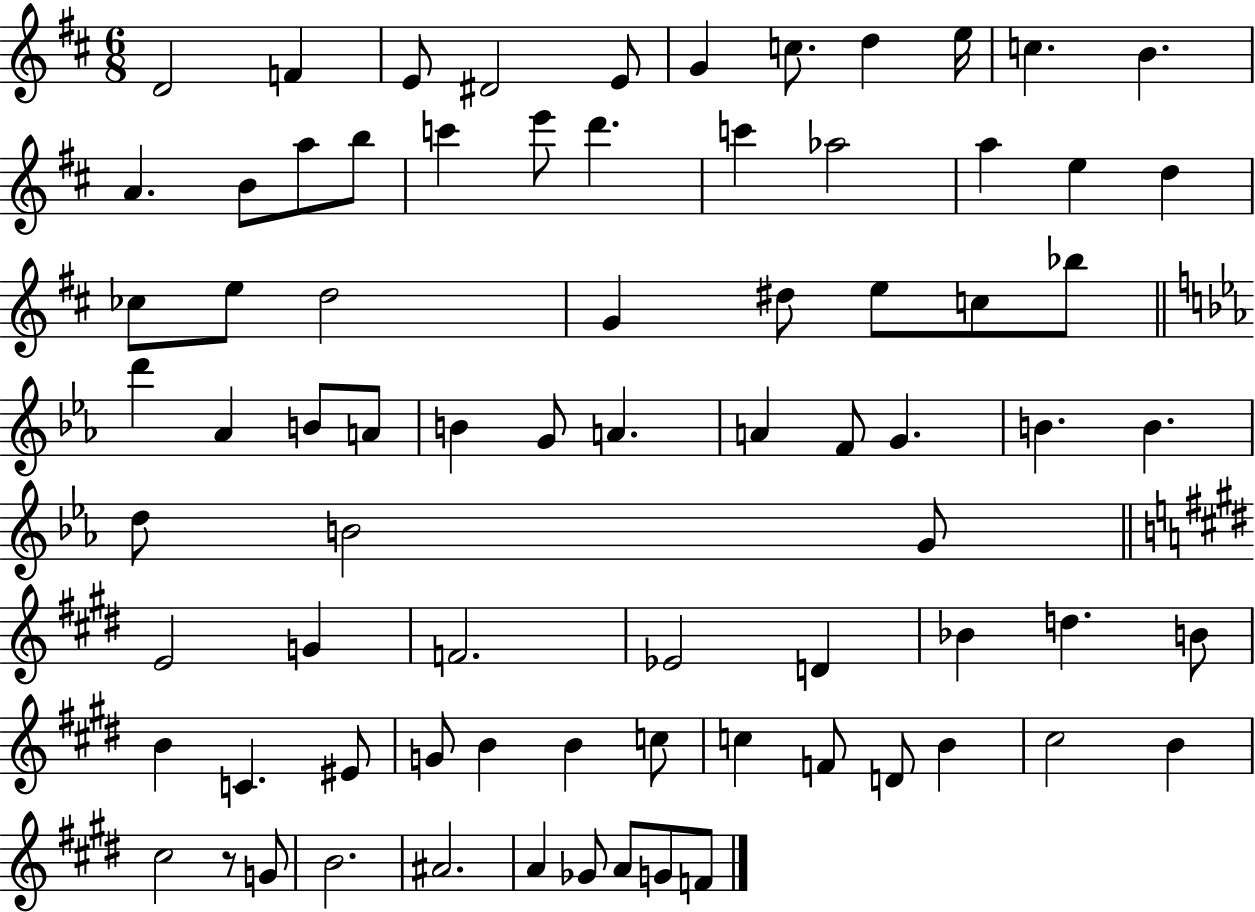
D4/h F4/q E4/e D#4/h E4/e G4/q C5/e. D5/q E5/s C5/q. B4/q. A4/q. B4/e A5/e B5/e C6/q E6/e D6/q. C6/q Ab5/h A5/q E5/q D5/q Cb5/e E5/e D5/h G4/q D#5/e E5/e C5/e Bb5/e D6/q Ab4/q B4/e A4/e B4/q G4/e A4/q. A4/q F4/e G4/q. B4/q. B4/q. D5/e B4/h G4/e E4/h G4/q F4/h. Eb4/h D4/q Bb4/q D5/q. B4/e B4/q C4/q. E#4/e G4/e B4/q B4/q C5/e C5/q F4/e D4/e B4/q C#5/h B4/q C#5/h R/e G4/e B4/h. A#4/h. A4/q Gb4/e A4/e G4/e F4/e